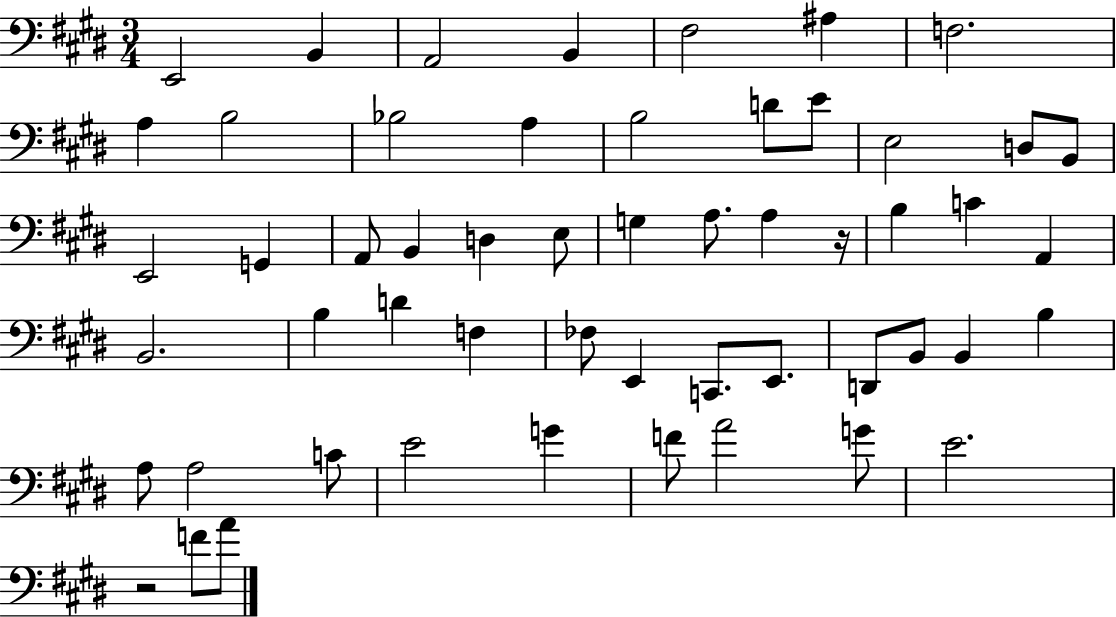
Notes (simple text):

E2/h B2/q A2/h B2/q F#3/h A#3/q F3/h. A3/q B3/h Bb3/h A3/q B3/h D4/e E4/e E3/h D3/e B2/e E2/h G2/q A2/e B2/q D3/q E3/e G3/q A3/e. A3/q R/s B3/q C4/q A2/q B2/h. B3/q D4/q F3/q Fb3/e E2/q C2/e. E2/e. D2/e B2/e B2/q B3/q A3/e A3/h C4/e E4/h G4/q F4/e A4/h G4/e E4/h. R/h F4/e A4/e